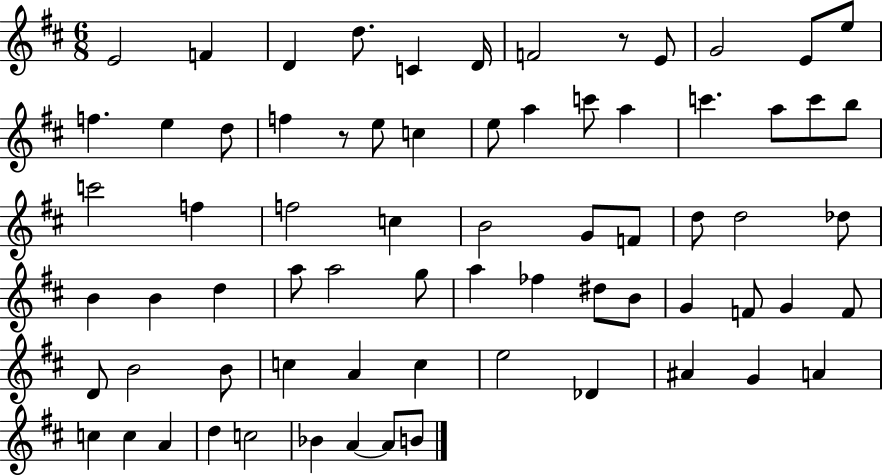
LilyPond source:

{
  \clef treble
  \numericTimeSignature
  \time 6/8
  \key d \major
  e'2 f'4 | d'4 d''8. c'4 d'16 | f'2 r8 e'8 | g'2 e'8 e''8 | \break f''4. e''4 d''8 | f''4 r8 e''8 c''4 | e''8 a''4 c'''8 a''4 | c'''4. a''8 c'''8 b''8 | \break c'''2 f''4 | f''2 c''4 | b'2 g'8 f'8 | d''8 d''2 des''8 | \break b'4 b'4 d''4 | a''8 a''2 g''8 | a''4 fes''4 dis''8 b'8 | g'4 f'8 g'4 f'8 | \break d'8 b'2 b'8 | c''4 a'4 c''4 | e''2 des'4 | ais'4 g'4 a'4 | \break c''4 c''4 a'4 | d''4 c''2 | bes'4 a'4~ a'8 b'8 | \bar "|."
}